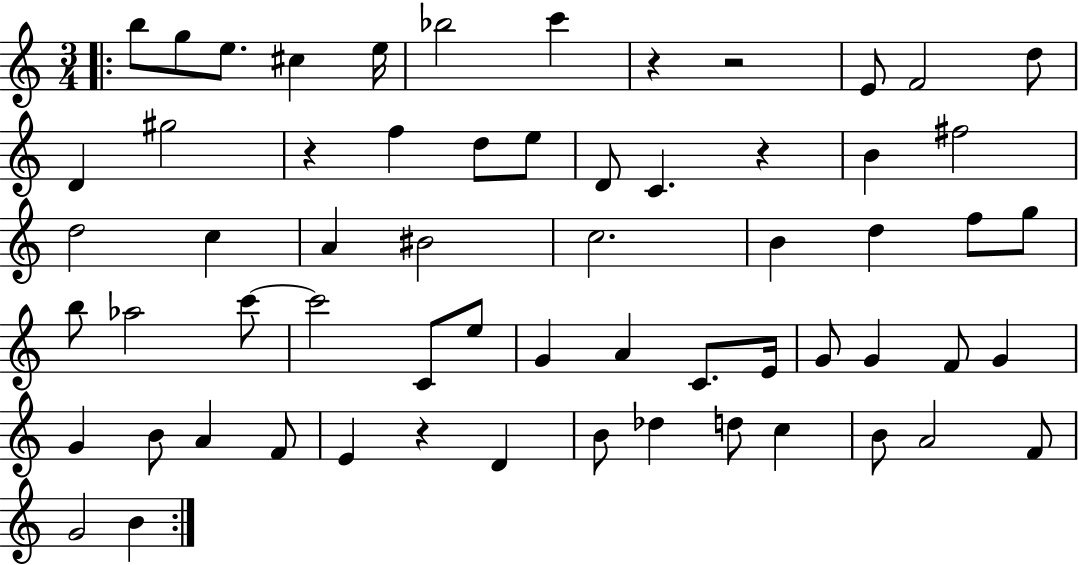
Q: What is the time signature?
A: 3/4